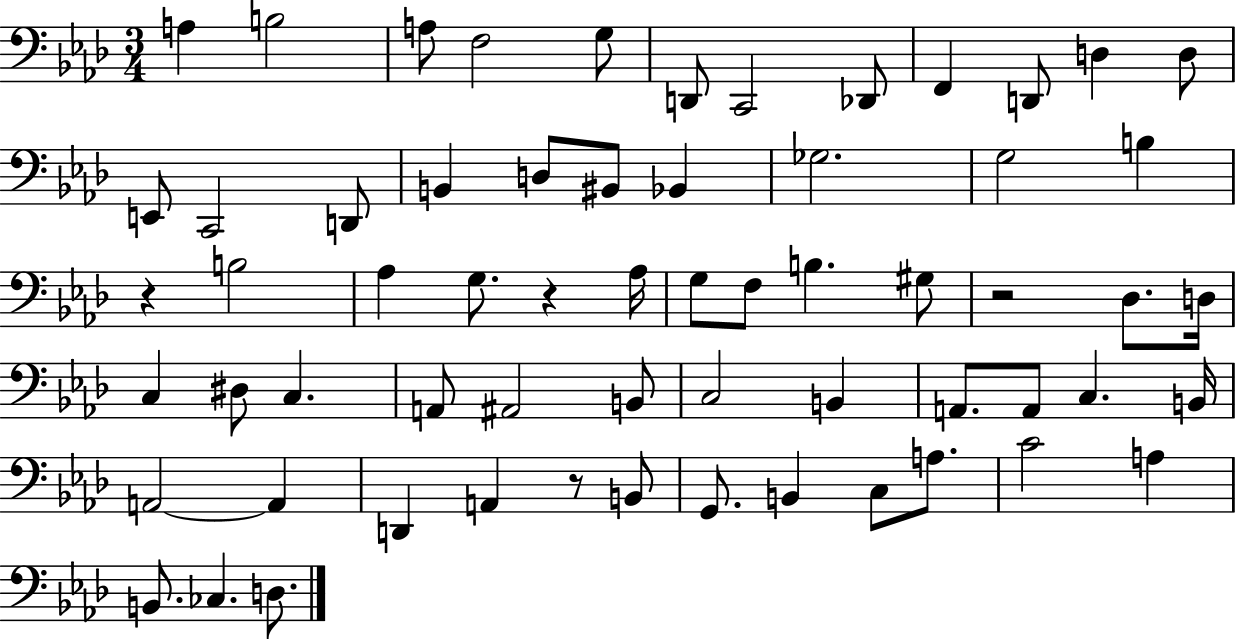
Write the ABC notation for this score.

X:1
T:
M:3/4
L:1/8
K:Ab clef=bass
=A,2 =B,4 | =A, F,4 G, | =D,, C,,4 _D,, | F,,2 =D,, =D,2 =D, |
=E,, C,,4 =D,, | =B,,2 =D, ^B,, _B,,2 | _G,6 | G,4 =B,2 |
z2 =B,4 | A,2 G,3/2 z2 A,/2 | G, F, =B,3 ^G, | z4 D,3/2 =D,/2 |
C,2 ^D, C,3 | =A,, ^A,,4 =B,, | C,4 =B,,2 | =A,,3/2 =A,, C,3 =B,,/2 |
=A,,4- =A,,2 | =D,,2 =A,,2 z =B,, | G,,3/2 =B,,2 C, =A,3/2 | C4 =A,2 |
=B,,3/2 _C,3 =D,3/2 |]